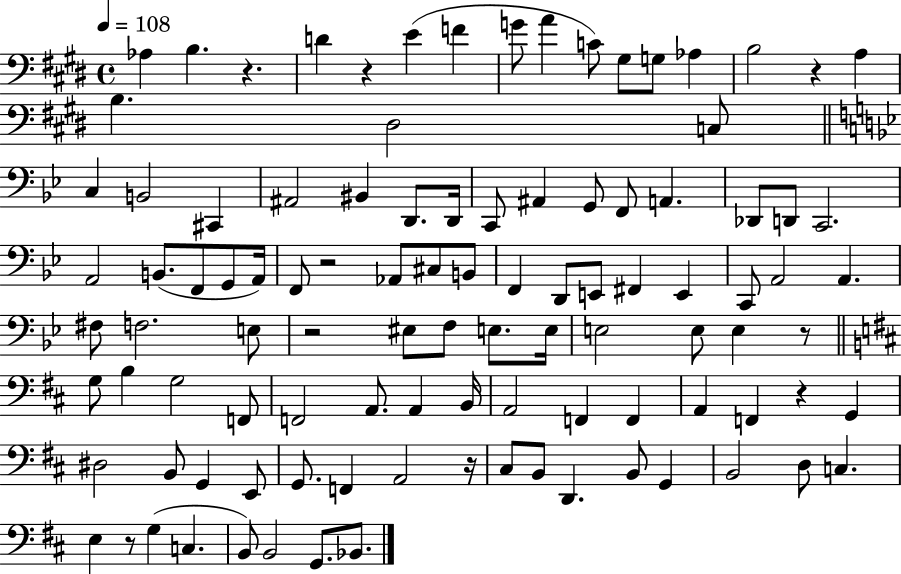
Ab3/q B3/q. R/q. D4/q R/q E4/q F4/q G4/e A4/q C4/e G#3/e G3/e Ab3/q B3/h R/q A3/q B3/q. D#3/h C3/e C3/q B2/h C#2/q A#2/h B#2/q D2/e. D2/s C2/e A#2/q G2/e F2/e A2/q. Db2/e D2/e C2/h. A2/h B2/e. F2/e G2/e A2/s F2/e R/h Ab2/e C#3/e B2/e F2/q D2/e E2/e F#2/q E2/q C2/e A2/h A2/q. F#3/e F3/h. E3/e R/h E#3/e F3/e E3/e. E3/s E3/h E3/e E3/q R/e G3/e B3/q G3/h F2/e F2/h A2/e. A2/q B2/s A2/h F2/q F2/q A2/q F2/q R/q G2/q D#3/h B2/e G2/q E2/e G2/e. F2/q A2/h R/s C#3/e B2/e D2/q. B2/e G2/q B2/h D3/e C3/q. E3/q R/e G3/q C3/q. B2/e B2/h G2/e. Bb2/e.